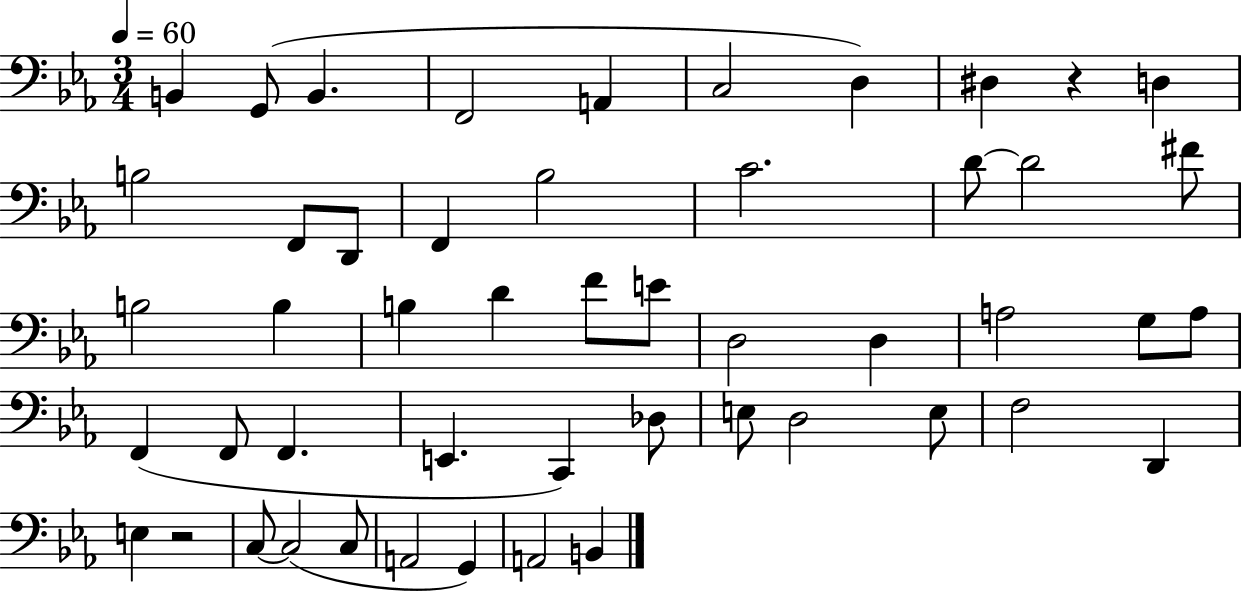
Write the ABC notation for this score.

X:1
T:
M:3/4
L:1/8
Q:1/4=60
K:Eb clef=bass
=B,,2 (G,, =B,,3 | F,,4 =A,,2 | C,4 D,2) | ^D,2 z2 =D,2 |
=B,4 F,, D,, | F,,2 B,4 | C6 | D- D4 ^F |
=B,4 =B,2 | =B,2 D2 F =E | D,4 D,2 | =A,4 G, =A, |
(F,,2 F,, F,,3 | =E,,3 C,,2) _D, | =E, D,4 =E, | F,4 D,,2 |
=E,2 z4 | C,- (C,4 C, | =A,,4 G,,2) | =A,,4 =B,,2 |]